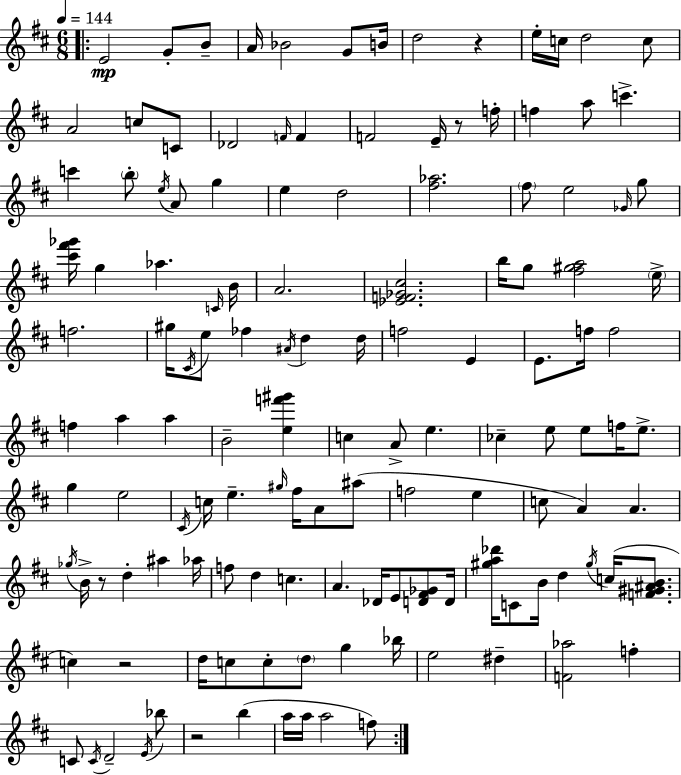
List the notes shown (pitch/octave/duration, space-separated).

E4/h G4/e B4/e A4/s Bb4/h G4/e B4/s D5/h R/q E5/s C5/s D5/h C5/e A4/h C5/e C4/e Db4/h {F4/s} F4/q F4/h E4/s R/e F5/s F5/q A5/e C6/q. C6/q B5/e {E5/s} A4/e G5/q E5/q D5/h [F#5,Ab5]/h. F#5/e E5/h {Gb4/s} G5/e [C#6,F#6,Gb6]/s G5/q Ab5/q. {C4/s} B4/s A4/h. [Eb4,F4,Gb4,C#5]/h. B5/s G5/e [F#5,G#5,A5]/h E5/s F5/h. G#5/s {C#4/s} E5/e Fb5/q {A#4/s} D5/q D5/s F5/h E4/q E4/e. F5/s F5/h F5/q A5/q A5/q B4/h [E5,F6,G#6]/q C5/q A4/e E5/q. Cb5/q E5/e E5/e F5/s E5/e. G5/q E5/h {C#4/s} C5/s E5/q. {G#5/s} F#5/s A4/e A#5/e F5/h E5/q C5/e A4/q A4/q. {Gb5/s} B4/s R/e D5/q A#5/q Ab5/s F5/e D5/q C5/q. A4/q. Db4/s E4/e [D4,F#4,Gb4]/e D4/s [G#5,A5,Db6]/s C4/e B4/s D5/q {G#5/s} C5/s [F4,G#4,A#4,B4]/e. C5/q R/h D5/s C5/e C5/e D5/e G5/q Bb5/s E5/h D#5/q [F4,Ab5]/h F5/q C4/e {C4/s} D4/h {E4/s} Bb5/e R/h B5/q A5/s A5/s A5/h F5/e